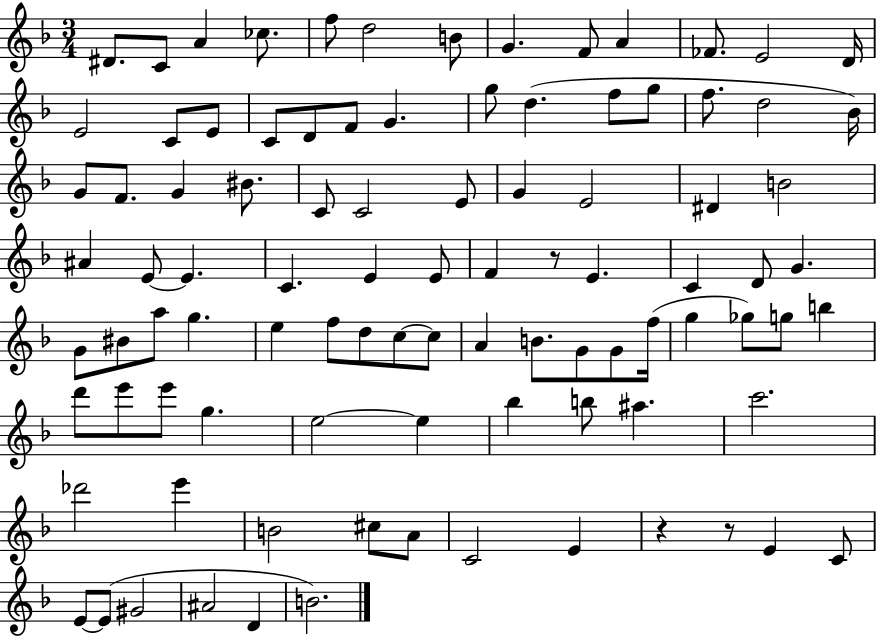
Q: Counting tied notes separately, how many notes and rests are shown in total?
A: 95